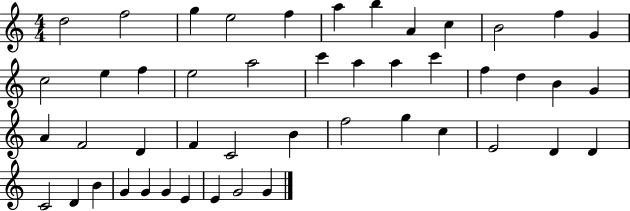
{
  \clef treble
  \numericTimeSignature
  \time 4/4
  \key c \major
  d''2 f''2 | g''4 e''2 f''4 | a''4 b''4 a'4 c''4 | b'2 f''4 g'4 | \break c''2 e''4 f''4 | e''2 a''2 | c'''4 a''4 a''4 c'''4 | f''4 d''4 b'4 g'4 | \break a'4 f'2 d'4 | f'4 c'2 b'4 | f''2 g''4 c''4 | e'2 d'4 d'4 | \break c'2 d'4 b'4 | g'4 g'4 g'4 e'4 | e'4 g'2 g'4 | \bar "|."
}